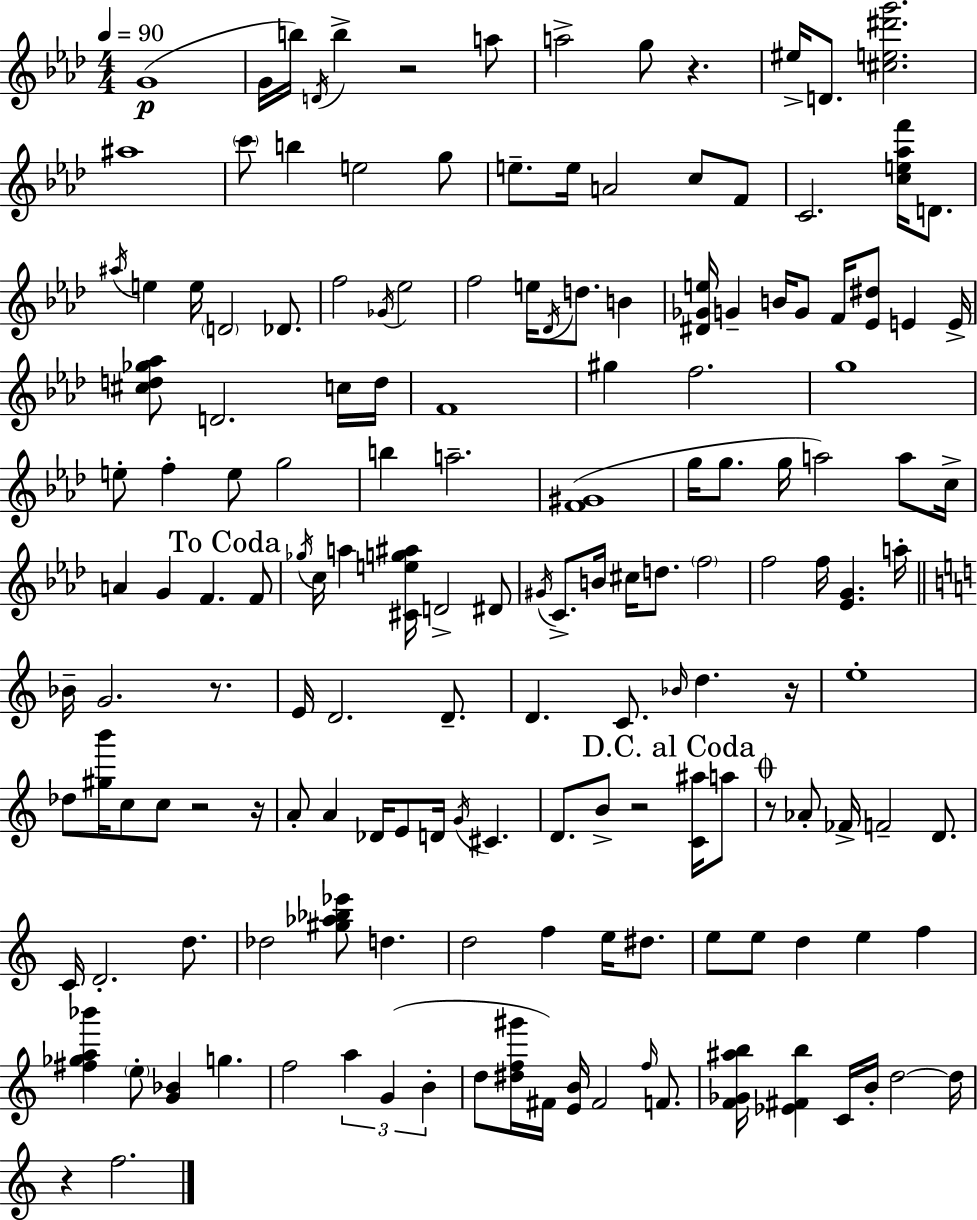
G4/w G4/s B5/s {D4/s} B5/q R/h A5/e A5/h G5/e R/q. E#5/s D4/e. [C#5,E5,D#6,G6]/h. A#5/w C6/e B5/q E5/h G5/e E5/e. E5/s A4/h C5/e F4/e C4/h. [C5,E5,Ab5,F6]/s D4/e. {A#5/s} E5/q E5/s D4/h Db4/e. F5/h {Gb4/s} Eb5/h F5/h E5/s {Db4/s} D5/e. B4/q [D#4,Gb4,E5]/s G4/q B4/s G4/e F4/s [Eb4,D#5]/e E4/q E4/s [C#5,D5,Gb5,Ab5]/e D4/h. C5/s D5/s F4/w G#5/q F5/h. G5/w E5/e F5/q E5/e G5/h B5/q A5/h. [F4,G#4]/w G5/s G5/e. G5/s A5/h A5/e C5/s A4/q G4/q F4/q. F4/e {Gb5/s} C5/s A5/q [C#4,E5,G5,A#5]/s D4/h D#4/e {G#4/s} C4/e. B4/s C#5/s D5/e. F5/h F5/h F5/s [Eb4,G4]/q. A5/s Bb4/s G4/h. R/e. E4/s D4/h. D4/e. D4/q. C4/e. {Bb4/s} D5/q. R/s E5/w Db5/e [G#5,B6]/s C5/e C5/e R/h R/s A4/e A4/q Db4/s E4/e D4/s {G4/s} C#4/q. D4/e. B4/e R/h [C4,A#5]/s A5/e R/e Ab4/e Fb4/s F4/h D4/e. C4/s D4/h. D5/e. Db5/h [G#5,Ab5,Bb5,Eb6]/e D5/q. D5/h F5/q E5/s D#5/e. E5/e E5/e D5/q E5/q F5/q [F#5,Gb5,A5,Bb6]/q E5/e [G4,Bb4]/q G5/q. F5/h 3(A5/q G4/q B4/q) D5/e [D#5,F5,G#6]/s F#4/s [E4,B4]/s F#4/h {F5/s} F4/e. [F4,Gb4,A#5,B5]/s [Eb4,F#4,B5]/q C4/s B4/s D5/h D5/s R/q F5/h.